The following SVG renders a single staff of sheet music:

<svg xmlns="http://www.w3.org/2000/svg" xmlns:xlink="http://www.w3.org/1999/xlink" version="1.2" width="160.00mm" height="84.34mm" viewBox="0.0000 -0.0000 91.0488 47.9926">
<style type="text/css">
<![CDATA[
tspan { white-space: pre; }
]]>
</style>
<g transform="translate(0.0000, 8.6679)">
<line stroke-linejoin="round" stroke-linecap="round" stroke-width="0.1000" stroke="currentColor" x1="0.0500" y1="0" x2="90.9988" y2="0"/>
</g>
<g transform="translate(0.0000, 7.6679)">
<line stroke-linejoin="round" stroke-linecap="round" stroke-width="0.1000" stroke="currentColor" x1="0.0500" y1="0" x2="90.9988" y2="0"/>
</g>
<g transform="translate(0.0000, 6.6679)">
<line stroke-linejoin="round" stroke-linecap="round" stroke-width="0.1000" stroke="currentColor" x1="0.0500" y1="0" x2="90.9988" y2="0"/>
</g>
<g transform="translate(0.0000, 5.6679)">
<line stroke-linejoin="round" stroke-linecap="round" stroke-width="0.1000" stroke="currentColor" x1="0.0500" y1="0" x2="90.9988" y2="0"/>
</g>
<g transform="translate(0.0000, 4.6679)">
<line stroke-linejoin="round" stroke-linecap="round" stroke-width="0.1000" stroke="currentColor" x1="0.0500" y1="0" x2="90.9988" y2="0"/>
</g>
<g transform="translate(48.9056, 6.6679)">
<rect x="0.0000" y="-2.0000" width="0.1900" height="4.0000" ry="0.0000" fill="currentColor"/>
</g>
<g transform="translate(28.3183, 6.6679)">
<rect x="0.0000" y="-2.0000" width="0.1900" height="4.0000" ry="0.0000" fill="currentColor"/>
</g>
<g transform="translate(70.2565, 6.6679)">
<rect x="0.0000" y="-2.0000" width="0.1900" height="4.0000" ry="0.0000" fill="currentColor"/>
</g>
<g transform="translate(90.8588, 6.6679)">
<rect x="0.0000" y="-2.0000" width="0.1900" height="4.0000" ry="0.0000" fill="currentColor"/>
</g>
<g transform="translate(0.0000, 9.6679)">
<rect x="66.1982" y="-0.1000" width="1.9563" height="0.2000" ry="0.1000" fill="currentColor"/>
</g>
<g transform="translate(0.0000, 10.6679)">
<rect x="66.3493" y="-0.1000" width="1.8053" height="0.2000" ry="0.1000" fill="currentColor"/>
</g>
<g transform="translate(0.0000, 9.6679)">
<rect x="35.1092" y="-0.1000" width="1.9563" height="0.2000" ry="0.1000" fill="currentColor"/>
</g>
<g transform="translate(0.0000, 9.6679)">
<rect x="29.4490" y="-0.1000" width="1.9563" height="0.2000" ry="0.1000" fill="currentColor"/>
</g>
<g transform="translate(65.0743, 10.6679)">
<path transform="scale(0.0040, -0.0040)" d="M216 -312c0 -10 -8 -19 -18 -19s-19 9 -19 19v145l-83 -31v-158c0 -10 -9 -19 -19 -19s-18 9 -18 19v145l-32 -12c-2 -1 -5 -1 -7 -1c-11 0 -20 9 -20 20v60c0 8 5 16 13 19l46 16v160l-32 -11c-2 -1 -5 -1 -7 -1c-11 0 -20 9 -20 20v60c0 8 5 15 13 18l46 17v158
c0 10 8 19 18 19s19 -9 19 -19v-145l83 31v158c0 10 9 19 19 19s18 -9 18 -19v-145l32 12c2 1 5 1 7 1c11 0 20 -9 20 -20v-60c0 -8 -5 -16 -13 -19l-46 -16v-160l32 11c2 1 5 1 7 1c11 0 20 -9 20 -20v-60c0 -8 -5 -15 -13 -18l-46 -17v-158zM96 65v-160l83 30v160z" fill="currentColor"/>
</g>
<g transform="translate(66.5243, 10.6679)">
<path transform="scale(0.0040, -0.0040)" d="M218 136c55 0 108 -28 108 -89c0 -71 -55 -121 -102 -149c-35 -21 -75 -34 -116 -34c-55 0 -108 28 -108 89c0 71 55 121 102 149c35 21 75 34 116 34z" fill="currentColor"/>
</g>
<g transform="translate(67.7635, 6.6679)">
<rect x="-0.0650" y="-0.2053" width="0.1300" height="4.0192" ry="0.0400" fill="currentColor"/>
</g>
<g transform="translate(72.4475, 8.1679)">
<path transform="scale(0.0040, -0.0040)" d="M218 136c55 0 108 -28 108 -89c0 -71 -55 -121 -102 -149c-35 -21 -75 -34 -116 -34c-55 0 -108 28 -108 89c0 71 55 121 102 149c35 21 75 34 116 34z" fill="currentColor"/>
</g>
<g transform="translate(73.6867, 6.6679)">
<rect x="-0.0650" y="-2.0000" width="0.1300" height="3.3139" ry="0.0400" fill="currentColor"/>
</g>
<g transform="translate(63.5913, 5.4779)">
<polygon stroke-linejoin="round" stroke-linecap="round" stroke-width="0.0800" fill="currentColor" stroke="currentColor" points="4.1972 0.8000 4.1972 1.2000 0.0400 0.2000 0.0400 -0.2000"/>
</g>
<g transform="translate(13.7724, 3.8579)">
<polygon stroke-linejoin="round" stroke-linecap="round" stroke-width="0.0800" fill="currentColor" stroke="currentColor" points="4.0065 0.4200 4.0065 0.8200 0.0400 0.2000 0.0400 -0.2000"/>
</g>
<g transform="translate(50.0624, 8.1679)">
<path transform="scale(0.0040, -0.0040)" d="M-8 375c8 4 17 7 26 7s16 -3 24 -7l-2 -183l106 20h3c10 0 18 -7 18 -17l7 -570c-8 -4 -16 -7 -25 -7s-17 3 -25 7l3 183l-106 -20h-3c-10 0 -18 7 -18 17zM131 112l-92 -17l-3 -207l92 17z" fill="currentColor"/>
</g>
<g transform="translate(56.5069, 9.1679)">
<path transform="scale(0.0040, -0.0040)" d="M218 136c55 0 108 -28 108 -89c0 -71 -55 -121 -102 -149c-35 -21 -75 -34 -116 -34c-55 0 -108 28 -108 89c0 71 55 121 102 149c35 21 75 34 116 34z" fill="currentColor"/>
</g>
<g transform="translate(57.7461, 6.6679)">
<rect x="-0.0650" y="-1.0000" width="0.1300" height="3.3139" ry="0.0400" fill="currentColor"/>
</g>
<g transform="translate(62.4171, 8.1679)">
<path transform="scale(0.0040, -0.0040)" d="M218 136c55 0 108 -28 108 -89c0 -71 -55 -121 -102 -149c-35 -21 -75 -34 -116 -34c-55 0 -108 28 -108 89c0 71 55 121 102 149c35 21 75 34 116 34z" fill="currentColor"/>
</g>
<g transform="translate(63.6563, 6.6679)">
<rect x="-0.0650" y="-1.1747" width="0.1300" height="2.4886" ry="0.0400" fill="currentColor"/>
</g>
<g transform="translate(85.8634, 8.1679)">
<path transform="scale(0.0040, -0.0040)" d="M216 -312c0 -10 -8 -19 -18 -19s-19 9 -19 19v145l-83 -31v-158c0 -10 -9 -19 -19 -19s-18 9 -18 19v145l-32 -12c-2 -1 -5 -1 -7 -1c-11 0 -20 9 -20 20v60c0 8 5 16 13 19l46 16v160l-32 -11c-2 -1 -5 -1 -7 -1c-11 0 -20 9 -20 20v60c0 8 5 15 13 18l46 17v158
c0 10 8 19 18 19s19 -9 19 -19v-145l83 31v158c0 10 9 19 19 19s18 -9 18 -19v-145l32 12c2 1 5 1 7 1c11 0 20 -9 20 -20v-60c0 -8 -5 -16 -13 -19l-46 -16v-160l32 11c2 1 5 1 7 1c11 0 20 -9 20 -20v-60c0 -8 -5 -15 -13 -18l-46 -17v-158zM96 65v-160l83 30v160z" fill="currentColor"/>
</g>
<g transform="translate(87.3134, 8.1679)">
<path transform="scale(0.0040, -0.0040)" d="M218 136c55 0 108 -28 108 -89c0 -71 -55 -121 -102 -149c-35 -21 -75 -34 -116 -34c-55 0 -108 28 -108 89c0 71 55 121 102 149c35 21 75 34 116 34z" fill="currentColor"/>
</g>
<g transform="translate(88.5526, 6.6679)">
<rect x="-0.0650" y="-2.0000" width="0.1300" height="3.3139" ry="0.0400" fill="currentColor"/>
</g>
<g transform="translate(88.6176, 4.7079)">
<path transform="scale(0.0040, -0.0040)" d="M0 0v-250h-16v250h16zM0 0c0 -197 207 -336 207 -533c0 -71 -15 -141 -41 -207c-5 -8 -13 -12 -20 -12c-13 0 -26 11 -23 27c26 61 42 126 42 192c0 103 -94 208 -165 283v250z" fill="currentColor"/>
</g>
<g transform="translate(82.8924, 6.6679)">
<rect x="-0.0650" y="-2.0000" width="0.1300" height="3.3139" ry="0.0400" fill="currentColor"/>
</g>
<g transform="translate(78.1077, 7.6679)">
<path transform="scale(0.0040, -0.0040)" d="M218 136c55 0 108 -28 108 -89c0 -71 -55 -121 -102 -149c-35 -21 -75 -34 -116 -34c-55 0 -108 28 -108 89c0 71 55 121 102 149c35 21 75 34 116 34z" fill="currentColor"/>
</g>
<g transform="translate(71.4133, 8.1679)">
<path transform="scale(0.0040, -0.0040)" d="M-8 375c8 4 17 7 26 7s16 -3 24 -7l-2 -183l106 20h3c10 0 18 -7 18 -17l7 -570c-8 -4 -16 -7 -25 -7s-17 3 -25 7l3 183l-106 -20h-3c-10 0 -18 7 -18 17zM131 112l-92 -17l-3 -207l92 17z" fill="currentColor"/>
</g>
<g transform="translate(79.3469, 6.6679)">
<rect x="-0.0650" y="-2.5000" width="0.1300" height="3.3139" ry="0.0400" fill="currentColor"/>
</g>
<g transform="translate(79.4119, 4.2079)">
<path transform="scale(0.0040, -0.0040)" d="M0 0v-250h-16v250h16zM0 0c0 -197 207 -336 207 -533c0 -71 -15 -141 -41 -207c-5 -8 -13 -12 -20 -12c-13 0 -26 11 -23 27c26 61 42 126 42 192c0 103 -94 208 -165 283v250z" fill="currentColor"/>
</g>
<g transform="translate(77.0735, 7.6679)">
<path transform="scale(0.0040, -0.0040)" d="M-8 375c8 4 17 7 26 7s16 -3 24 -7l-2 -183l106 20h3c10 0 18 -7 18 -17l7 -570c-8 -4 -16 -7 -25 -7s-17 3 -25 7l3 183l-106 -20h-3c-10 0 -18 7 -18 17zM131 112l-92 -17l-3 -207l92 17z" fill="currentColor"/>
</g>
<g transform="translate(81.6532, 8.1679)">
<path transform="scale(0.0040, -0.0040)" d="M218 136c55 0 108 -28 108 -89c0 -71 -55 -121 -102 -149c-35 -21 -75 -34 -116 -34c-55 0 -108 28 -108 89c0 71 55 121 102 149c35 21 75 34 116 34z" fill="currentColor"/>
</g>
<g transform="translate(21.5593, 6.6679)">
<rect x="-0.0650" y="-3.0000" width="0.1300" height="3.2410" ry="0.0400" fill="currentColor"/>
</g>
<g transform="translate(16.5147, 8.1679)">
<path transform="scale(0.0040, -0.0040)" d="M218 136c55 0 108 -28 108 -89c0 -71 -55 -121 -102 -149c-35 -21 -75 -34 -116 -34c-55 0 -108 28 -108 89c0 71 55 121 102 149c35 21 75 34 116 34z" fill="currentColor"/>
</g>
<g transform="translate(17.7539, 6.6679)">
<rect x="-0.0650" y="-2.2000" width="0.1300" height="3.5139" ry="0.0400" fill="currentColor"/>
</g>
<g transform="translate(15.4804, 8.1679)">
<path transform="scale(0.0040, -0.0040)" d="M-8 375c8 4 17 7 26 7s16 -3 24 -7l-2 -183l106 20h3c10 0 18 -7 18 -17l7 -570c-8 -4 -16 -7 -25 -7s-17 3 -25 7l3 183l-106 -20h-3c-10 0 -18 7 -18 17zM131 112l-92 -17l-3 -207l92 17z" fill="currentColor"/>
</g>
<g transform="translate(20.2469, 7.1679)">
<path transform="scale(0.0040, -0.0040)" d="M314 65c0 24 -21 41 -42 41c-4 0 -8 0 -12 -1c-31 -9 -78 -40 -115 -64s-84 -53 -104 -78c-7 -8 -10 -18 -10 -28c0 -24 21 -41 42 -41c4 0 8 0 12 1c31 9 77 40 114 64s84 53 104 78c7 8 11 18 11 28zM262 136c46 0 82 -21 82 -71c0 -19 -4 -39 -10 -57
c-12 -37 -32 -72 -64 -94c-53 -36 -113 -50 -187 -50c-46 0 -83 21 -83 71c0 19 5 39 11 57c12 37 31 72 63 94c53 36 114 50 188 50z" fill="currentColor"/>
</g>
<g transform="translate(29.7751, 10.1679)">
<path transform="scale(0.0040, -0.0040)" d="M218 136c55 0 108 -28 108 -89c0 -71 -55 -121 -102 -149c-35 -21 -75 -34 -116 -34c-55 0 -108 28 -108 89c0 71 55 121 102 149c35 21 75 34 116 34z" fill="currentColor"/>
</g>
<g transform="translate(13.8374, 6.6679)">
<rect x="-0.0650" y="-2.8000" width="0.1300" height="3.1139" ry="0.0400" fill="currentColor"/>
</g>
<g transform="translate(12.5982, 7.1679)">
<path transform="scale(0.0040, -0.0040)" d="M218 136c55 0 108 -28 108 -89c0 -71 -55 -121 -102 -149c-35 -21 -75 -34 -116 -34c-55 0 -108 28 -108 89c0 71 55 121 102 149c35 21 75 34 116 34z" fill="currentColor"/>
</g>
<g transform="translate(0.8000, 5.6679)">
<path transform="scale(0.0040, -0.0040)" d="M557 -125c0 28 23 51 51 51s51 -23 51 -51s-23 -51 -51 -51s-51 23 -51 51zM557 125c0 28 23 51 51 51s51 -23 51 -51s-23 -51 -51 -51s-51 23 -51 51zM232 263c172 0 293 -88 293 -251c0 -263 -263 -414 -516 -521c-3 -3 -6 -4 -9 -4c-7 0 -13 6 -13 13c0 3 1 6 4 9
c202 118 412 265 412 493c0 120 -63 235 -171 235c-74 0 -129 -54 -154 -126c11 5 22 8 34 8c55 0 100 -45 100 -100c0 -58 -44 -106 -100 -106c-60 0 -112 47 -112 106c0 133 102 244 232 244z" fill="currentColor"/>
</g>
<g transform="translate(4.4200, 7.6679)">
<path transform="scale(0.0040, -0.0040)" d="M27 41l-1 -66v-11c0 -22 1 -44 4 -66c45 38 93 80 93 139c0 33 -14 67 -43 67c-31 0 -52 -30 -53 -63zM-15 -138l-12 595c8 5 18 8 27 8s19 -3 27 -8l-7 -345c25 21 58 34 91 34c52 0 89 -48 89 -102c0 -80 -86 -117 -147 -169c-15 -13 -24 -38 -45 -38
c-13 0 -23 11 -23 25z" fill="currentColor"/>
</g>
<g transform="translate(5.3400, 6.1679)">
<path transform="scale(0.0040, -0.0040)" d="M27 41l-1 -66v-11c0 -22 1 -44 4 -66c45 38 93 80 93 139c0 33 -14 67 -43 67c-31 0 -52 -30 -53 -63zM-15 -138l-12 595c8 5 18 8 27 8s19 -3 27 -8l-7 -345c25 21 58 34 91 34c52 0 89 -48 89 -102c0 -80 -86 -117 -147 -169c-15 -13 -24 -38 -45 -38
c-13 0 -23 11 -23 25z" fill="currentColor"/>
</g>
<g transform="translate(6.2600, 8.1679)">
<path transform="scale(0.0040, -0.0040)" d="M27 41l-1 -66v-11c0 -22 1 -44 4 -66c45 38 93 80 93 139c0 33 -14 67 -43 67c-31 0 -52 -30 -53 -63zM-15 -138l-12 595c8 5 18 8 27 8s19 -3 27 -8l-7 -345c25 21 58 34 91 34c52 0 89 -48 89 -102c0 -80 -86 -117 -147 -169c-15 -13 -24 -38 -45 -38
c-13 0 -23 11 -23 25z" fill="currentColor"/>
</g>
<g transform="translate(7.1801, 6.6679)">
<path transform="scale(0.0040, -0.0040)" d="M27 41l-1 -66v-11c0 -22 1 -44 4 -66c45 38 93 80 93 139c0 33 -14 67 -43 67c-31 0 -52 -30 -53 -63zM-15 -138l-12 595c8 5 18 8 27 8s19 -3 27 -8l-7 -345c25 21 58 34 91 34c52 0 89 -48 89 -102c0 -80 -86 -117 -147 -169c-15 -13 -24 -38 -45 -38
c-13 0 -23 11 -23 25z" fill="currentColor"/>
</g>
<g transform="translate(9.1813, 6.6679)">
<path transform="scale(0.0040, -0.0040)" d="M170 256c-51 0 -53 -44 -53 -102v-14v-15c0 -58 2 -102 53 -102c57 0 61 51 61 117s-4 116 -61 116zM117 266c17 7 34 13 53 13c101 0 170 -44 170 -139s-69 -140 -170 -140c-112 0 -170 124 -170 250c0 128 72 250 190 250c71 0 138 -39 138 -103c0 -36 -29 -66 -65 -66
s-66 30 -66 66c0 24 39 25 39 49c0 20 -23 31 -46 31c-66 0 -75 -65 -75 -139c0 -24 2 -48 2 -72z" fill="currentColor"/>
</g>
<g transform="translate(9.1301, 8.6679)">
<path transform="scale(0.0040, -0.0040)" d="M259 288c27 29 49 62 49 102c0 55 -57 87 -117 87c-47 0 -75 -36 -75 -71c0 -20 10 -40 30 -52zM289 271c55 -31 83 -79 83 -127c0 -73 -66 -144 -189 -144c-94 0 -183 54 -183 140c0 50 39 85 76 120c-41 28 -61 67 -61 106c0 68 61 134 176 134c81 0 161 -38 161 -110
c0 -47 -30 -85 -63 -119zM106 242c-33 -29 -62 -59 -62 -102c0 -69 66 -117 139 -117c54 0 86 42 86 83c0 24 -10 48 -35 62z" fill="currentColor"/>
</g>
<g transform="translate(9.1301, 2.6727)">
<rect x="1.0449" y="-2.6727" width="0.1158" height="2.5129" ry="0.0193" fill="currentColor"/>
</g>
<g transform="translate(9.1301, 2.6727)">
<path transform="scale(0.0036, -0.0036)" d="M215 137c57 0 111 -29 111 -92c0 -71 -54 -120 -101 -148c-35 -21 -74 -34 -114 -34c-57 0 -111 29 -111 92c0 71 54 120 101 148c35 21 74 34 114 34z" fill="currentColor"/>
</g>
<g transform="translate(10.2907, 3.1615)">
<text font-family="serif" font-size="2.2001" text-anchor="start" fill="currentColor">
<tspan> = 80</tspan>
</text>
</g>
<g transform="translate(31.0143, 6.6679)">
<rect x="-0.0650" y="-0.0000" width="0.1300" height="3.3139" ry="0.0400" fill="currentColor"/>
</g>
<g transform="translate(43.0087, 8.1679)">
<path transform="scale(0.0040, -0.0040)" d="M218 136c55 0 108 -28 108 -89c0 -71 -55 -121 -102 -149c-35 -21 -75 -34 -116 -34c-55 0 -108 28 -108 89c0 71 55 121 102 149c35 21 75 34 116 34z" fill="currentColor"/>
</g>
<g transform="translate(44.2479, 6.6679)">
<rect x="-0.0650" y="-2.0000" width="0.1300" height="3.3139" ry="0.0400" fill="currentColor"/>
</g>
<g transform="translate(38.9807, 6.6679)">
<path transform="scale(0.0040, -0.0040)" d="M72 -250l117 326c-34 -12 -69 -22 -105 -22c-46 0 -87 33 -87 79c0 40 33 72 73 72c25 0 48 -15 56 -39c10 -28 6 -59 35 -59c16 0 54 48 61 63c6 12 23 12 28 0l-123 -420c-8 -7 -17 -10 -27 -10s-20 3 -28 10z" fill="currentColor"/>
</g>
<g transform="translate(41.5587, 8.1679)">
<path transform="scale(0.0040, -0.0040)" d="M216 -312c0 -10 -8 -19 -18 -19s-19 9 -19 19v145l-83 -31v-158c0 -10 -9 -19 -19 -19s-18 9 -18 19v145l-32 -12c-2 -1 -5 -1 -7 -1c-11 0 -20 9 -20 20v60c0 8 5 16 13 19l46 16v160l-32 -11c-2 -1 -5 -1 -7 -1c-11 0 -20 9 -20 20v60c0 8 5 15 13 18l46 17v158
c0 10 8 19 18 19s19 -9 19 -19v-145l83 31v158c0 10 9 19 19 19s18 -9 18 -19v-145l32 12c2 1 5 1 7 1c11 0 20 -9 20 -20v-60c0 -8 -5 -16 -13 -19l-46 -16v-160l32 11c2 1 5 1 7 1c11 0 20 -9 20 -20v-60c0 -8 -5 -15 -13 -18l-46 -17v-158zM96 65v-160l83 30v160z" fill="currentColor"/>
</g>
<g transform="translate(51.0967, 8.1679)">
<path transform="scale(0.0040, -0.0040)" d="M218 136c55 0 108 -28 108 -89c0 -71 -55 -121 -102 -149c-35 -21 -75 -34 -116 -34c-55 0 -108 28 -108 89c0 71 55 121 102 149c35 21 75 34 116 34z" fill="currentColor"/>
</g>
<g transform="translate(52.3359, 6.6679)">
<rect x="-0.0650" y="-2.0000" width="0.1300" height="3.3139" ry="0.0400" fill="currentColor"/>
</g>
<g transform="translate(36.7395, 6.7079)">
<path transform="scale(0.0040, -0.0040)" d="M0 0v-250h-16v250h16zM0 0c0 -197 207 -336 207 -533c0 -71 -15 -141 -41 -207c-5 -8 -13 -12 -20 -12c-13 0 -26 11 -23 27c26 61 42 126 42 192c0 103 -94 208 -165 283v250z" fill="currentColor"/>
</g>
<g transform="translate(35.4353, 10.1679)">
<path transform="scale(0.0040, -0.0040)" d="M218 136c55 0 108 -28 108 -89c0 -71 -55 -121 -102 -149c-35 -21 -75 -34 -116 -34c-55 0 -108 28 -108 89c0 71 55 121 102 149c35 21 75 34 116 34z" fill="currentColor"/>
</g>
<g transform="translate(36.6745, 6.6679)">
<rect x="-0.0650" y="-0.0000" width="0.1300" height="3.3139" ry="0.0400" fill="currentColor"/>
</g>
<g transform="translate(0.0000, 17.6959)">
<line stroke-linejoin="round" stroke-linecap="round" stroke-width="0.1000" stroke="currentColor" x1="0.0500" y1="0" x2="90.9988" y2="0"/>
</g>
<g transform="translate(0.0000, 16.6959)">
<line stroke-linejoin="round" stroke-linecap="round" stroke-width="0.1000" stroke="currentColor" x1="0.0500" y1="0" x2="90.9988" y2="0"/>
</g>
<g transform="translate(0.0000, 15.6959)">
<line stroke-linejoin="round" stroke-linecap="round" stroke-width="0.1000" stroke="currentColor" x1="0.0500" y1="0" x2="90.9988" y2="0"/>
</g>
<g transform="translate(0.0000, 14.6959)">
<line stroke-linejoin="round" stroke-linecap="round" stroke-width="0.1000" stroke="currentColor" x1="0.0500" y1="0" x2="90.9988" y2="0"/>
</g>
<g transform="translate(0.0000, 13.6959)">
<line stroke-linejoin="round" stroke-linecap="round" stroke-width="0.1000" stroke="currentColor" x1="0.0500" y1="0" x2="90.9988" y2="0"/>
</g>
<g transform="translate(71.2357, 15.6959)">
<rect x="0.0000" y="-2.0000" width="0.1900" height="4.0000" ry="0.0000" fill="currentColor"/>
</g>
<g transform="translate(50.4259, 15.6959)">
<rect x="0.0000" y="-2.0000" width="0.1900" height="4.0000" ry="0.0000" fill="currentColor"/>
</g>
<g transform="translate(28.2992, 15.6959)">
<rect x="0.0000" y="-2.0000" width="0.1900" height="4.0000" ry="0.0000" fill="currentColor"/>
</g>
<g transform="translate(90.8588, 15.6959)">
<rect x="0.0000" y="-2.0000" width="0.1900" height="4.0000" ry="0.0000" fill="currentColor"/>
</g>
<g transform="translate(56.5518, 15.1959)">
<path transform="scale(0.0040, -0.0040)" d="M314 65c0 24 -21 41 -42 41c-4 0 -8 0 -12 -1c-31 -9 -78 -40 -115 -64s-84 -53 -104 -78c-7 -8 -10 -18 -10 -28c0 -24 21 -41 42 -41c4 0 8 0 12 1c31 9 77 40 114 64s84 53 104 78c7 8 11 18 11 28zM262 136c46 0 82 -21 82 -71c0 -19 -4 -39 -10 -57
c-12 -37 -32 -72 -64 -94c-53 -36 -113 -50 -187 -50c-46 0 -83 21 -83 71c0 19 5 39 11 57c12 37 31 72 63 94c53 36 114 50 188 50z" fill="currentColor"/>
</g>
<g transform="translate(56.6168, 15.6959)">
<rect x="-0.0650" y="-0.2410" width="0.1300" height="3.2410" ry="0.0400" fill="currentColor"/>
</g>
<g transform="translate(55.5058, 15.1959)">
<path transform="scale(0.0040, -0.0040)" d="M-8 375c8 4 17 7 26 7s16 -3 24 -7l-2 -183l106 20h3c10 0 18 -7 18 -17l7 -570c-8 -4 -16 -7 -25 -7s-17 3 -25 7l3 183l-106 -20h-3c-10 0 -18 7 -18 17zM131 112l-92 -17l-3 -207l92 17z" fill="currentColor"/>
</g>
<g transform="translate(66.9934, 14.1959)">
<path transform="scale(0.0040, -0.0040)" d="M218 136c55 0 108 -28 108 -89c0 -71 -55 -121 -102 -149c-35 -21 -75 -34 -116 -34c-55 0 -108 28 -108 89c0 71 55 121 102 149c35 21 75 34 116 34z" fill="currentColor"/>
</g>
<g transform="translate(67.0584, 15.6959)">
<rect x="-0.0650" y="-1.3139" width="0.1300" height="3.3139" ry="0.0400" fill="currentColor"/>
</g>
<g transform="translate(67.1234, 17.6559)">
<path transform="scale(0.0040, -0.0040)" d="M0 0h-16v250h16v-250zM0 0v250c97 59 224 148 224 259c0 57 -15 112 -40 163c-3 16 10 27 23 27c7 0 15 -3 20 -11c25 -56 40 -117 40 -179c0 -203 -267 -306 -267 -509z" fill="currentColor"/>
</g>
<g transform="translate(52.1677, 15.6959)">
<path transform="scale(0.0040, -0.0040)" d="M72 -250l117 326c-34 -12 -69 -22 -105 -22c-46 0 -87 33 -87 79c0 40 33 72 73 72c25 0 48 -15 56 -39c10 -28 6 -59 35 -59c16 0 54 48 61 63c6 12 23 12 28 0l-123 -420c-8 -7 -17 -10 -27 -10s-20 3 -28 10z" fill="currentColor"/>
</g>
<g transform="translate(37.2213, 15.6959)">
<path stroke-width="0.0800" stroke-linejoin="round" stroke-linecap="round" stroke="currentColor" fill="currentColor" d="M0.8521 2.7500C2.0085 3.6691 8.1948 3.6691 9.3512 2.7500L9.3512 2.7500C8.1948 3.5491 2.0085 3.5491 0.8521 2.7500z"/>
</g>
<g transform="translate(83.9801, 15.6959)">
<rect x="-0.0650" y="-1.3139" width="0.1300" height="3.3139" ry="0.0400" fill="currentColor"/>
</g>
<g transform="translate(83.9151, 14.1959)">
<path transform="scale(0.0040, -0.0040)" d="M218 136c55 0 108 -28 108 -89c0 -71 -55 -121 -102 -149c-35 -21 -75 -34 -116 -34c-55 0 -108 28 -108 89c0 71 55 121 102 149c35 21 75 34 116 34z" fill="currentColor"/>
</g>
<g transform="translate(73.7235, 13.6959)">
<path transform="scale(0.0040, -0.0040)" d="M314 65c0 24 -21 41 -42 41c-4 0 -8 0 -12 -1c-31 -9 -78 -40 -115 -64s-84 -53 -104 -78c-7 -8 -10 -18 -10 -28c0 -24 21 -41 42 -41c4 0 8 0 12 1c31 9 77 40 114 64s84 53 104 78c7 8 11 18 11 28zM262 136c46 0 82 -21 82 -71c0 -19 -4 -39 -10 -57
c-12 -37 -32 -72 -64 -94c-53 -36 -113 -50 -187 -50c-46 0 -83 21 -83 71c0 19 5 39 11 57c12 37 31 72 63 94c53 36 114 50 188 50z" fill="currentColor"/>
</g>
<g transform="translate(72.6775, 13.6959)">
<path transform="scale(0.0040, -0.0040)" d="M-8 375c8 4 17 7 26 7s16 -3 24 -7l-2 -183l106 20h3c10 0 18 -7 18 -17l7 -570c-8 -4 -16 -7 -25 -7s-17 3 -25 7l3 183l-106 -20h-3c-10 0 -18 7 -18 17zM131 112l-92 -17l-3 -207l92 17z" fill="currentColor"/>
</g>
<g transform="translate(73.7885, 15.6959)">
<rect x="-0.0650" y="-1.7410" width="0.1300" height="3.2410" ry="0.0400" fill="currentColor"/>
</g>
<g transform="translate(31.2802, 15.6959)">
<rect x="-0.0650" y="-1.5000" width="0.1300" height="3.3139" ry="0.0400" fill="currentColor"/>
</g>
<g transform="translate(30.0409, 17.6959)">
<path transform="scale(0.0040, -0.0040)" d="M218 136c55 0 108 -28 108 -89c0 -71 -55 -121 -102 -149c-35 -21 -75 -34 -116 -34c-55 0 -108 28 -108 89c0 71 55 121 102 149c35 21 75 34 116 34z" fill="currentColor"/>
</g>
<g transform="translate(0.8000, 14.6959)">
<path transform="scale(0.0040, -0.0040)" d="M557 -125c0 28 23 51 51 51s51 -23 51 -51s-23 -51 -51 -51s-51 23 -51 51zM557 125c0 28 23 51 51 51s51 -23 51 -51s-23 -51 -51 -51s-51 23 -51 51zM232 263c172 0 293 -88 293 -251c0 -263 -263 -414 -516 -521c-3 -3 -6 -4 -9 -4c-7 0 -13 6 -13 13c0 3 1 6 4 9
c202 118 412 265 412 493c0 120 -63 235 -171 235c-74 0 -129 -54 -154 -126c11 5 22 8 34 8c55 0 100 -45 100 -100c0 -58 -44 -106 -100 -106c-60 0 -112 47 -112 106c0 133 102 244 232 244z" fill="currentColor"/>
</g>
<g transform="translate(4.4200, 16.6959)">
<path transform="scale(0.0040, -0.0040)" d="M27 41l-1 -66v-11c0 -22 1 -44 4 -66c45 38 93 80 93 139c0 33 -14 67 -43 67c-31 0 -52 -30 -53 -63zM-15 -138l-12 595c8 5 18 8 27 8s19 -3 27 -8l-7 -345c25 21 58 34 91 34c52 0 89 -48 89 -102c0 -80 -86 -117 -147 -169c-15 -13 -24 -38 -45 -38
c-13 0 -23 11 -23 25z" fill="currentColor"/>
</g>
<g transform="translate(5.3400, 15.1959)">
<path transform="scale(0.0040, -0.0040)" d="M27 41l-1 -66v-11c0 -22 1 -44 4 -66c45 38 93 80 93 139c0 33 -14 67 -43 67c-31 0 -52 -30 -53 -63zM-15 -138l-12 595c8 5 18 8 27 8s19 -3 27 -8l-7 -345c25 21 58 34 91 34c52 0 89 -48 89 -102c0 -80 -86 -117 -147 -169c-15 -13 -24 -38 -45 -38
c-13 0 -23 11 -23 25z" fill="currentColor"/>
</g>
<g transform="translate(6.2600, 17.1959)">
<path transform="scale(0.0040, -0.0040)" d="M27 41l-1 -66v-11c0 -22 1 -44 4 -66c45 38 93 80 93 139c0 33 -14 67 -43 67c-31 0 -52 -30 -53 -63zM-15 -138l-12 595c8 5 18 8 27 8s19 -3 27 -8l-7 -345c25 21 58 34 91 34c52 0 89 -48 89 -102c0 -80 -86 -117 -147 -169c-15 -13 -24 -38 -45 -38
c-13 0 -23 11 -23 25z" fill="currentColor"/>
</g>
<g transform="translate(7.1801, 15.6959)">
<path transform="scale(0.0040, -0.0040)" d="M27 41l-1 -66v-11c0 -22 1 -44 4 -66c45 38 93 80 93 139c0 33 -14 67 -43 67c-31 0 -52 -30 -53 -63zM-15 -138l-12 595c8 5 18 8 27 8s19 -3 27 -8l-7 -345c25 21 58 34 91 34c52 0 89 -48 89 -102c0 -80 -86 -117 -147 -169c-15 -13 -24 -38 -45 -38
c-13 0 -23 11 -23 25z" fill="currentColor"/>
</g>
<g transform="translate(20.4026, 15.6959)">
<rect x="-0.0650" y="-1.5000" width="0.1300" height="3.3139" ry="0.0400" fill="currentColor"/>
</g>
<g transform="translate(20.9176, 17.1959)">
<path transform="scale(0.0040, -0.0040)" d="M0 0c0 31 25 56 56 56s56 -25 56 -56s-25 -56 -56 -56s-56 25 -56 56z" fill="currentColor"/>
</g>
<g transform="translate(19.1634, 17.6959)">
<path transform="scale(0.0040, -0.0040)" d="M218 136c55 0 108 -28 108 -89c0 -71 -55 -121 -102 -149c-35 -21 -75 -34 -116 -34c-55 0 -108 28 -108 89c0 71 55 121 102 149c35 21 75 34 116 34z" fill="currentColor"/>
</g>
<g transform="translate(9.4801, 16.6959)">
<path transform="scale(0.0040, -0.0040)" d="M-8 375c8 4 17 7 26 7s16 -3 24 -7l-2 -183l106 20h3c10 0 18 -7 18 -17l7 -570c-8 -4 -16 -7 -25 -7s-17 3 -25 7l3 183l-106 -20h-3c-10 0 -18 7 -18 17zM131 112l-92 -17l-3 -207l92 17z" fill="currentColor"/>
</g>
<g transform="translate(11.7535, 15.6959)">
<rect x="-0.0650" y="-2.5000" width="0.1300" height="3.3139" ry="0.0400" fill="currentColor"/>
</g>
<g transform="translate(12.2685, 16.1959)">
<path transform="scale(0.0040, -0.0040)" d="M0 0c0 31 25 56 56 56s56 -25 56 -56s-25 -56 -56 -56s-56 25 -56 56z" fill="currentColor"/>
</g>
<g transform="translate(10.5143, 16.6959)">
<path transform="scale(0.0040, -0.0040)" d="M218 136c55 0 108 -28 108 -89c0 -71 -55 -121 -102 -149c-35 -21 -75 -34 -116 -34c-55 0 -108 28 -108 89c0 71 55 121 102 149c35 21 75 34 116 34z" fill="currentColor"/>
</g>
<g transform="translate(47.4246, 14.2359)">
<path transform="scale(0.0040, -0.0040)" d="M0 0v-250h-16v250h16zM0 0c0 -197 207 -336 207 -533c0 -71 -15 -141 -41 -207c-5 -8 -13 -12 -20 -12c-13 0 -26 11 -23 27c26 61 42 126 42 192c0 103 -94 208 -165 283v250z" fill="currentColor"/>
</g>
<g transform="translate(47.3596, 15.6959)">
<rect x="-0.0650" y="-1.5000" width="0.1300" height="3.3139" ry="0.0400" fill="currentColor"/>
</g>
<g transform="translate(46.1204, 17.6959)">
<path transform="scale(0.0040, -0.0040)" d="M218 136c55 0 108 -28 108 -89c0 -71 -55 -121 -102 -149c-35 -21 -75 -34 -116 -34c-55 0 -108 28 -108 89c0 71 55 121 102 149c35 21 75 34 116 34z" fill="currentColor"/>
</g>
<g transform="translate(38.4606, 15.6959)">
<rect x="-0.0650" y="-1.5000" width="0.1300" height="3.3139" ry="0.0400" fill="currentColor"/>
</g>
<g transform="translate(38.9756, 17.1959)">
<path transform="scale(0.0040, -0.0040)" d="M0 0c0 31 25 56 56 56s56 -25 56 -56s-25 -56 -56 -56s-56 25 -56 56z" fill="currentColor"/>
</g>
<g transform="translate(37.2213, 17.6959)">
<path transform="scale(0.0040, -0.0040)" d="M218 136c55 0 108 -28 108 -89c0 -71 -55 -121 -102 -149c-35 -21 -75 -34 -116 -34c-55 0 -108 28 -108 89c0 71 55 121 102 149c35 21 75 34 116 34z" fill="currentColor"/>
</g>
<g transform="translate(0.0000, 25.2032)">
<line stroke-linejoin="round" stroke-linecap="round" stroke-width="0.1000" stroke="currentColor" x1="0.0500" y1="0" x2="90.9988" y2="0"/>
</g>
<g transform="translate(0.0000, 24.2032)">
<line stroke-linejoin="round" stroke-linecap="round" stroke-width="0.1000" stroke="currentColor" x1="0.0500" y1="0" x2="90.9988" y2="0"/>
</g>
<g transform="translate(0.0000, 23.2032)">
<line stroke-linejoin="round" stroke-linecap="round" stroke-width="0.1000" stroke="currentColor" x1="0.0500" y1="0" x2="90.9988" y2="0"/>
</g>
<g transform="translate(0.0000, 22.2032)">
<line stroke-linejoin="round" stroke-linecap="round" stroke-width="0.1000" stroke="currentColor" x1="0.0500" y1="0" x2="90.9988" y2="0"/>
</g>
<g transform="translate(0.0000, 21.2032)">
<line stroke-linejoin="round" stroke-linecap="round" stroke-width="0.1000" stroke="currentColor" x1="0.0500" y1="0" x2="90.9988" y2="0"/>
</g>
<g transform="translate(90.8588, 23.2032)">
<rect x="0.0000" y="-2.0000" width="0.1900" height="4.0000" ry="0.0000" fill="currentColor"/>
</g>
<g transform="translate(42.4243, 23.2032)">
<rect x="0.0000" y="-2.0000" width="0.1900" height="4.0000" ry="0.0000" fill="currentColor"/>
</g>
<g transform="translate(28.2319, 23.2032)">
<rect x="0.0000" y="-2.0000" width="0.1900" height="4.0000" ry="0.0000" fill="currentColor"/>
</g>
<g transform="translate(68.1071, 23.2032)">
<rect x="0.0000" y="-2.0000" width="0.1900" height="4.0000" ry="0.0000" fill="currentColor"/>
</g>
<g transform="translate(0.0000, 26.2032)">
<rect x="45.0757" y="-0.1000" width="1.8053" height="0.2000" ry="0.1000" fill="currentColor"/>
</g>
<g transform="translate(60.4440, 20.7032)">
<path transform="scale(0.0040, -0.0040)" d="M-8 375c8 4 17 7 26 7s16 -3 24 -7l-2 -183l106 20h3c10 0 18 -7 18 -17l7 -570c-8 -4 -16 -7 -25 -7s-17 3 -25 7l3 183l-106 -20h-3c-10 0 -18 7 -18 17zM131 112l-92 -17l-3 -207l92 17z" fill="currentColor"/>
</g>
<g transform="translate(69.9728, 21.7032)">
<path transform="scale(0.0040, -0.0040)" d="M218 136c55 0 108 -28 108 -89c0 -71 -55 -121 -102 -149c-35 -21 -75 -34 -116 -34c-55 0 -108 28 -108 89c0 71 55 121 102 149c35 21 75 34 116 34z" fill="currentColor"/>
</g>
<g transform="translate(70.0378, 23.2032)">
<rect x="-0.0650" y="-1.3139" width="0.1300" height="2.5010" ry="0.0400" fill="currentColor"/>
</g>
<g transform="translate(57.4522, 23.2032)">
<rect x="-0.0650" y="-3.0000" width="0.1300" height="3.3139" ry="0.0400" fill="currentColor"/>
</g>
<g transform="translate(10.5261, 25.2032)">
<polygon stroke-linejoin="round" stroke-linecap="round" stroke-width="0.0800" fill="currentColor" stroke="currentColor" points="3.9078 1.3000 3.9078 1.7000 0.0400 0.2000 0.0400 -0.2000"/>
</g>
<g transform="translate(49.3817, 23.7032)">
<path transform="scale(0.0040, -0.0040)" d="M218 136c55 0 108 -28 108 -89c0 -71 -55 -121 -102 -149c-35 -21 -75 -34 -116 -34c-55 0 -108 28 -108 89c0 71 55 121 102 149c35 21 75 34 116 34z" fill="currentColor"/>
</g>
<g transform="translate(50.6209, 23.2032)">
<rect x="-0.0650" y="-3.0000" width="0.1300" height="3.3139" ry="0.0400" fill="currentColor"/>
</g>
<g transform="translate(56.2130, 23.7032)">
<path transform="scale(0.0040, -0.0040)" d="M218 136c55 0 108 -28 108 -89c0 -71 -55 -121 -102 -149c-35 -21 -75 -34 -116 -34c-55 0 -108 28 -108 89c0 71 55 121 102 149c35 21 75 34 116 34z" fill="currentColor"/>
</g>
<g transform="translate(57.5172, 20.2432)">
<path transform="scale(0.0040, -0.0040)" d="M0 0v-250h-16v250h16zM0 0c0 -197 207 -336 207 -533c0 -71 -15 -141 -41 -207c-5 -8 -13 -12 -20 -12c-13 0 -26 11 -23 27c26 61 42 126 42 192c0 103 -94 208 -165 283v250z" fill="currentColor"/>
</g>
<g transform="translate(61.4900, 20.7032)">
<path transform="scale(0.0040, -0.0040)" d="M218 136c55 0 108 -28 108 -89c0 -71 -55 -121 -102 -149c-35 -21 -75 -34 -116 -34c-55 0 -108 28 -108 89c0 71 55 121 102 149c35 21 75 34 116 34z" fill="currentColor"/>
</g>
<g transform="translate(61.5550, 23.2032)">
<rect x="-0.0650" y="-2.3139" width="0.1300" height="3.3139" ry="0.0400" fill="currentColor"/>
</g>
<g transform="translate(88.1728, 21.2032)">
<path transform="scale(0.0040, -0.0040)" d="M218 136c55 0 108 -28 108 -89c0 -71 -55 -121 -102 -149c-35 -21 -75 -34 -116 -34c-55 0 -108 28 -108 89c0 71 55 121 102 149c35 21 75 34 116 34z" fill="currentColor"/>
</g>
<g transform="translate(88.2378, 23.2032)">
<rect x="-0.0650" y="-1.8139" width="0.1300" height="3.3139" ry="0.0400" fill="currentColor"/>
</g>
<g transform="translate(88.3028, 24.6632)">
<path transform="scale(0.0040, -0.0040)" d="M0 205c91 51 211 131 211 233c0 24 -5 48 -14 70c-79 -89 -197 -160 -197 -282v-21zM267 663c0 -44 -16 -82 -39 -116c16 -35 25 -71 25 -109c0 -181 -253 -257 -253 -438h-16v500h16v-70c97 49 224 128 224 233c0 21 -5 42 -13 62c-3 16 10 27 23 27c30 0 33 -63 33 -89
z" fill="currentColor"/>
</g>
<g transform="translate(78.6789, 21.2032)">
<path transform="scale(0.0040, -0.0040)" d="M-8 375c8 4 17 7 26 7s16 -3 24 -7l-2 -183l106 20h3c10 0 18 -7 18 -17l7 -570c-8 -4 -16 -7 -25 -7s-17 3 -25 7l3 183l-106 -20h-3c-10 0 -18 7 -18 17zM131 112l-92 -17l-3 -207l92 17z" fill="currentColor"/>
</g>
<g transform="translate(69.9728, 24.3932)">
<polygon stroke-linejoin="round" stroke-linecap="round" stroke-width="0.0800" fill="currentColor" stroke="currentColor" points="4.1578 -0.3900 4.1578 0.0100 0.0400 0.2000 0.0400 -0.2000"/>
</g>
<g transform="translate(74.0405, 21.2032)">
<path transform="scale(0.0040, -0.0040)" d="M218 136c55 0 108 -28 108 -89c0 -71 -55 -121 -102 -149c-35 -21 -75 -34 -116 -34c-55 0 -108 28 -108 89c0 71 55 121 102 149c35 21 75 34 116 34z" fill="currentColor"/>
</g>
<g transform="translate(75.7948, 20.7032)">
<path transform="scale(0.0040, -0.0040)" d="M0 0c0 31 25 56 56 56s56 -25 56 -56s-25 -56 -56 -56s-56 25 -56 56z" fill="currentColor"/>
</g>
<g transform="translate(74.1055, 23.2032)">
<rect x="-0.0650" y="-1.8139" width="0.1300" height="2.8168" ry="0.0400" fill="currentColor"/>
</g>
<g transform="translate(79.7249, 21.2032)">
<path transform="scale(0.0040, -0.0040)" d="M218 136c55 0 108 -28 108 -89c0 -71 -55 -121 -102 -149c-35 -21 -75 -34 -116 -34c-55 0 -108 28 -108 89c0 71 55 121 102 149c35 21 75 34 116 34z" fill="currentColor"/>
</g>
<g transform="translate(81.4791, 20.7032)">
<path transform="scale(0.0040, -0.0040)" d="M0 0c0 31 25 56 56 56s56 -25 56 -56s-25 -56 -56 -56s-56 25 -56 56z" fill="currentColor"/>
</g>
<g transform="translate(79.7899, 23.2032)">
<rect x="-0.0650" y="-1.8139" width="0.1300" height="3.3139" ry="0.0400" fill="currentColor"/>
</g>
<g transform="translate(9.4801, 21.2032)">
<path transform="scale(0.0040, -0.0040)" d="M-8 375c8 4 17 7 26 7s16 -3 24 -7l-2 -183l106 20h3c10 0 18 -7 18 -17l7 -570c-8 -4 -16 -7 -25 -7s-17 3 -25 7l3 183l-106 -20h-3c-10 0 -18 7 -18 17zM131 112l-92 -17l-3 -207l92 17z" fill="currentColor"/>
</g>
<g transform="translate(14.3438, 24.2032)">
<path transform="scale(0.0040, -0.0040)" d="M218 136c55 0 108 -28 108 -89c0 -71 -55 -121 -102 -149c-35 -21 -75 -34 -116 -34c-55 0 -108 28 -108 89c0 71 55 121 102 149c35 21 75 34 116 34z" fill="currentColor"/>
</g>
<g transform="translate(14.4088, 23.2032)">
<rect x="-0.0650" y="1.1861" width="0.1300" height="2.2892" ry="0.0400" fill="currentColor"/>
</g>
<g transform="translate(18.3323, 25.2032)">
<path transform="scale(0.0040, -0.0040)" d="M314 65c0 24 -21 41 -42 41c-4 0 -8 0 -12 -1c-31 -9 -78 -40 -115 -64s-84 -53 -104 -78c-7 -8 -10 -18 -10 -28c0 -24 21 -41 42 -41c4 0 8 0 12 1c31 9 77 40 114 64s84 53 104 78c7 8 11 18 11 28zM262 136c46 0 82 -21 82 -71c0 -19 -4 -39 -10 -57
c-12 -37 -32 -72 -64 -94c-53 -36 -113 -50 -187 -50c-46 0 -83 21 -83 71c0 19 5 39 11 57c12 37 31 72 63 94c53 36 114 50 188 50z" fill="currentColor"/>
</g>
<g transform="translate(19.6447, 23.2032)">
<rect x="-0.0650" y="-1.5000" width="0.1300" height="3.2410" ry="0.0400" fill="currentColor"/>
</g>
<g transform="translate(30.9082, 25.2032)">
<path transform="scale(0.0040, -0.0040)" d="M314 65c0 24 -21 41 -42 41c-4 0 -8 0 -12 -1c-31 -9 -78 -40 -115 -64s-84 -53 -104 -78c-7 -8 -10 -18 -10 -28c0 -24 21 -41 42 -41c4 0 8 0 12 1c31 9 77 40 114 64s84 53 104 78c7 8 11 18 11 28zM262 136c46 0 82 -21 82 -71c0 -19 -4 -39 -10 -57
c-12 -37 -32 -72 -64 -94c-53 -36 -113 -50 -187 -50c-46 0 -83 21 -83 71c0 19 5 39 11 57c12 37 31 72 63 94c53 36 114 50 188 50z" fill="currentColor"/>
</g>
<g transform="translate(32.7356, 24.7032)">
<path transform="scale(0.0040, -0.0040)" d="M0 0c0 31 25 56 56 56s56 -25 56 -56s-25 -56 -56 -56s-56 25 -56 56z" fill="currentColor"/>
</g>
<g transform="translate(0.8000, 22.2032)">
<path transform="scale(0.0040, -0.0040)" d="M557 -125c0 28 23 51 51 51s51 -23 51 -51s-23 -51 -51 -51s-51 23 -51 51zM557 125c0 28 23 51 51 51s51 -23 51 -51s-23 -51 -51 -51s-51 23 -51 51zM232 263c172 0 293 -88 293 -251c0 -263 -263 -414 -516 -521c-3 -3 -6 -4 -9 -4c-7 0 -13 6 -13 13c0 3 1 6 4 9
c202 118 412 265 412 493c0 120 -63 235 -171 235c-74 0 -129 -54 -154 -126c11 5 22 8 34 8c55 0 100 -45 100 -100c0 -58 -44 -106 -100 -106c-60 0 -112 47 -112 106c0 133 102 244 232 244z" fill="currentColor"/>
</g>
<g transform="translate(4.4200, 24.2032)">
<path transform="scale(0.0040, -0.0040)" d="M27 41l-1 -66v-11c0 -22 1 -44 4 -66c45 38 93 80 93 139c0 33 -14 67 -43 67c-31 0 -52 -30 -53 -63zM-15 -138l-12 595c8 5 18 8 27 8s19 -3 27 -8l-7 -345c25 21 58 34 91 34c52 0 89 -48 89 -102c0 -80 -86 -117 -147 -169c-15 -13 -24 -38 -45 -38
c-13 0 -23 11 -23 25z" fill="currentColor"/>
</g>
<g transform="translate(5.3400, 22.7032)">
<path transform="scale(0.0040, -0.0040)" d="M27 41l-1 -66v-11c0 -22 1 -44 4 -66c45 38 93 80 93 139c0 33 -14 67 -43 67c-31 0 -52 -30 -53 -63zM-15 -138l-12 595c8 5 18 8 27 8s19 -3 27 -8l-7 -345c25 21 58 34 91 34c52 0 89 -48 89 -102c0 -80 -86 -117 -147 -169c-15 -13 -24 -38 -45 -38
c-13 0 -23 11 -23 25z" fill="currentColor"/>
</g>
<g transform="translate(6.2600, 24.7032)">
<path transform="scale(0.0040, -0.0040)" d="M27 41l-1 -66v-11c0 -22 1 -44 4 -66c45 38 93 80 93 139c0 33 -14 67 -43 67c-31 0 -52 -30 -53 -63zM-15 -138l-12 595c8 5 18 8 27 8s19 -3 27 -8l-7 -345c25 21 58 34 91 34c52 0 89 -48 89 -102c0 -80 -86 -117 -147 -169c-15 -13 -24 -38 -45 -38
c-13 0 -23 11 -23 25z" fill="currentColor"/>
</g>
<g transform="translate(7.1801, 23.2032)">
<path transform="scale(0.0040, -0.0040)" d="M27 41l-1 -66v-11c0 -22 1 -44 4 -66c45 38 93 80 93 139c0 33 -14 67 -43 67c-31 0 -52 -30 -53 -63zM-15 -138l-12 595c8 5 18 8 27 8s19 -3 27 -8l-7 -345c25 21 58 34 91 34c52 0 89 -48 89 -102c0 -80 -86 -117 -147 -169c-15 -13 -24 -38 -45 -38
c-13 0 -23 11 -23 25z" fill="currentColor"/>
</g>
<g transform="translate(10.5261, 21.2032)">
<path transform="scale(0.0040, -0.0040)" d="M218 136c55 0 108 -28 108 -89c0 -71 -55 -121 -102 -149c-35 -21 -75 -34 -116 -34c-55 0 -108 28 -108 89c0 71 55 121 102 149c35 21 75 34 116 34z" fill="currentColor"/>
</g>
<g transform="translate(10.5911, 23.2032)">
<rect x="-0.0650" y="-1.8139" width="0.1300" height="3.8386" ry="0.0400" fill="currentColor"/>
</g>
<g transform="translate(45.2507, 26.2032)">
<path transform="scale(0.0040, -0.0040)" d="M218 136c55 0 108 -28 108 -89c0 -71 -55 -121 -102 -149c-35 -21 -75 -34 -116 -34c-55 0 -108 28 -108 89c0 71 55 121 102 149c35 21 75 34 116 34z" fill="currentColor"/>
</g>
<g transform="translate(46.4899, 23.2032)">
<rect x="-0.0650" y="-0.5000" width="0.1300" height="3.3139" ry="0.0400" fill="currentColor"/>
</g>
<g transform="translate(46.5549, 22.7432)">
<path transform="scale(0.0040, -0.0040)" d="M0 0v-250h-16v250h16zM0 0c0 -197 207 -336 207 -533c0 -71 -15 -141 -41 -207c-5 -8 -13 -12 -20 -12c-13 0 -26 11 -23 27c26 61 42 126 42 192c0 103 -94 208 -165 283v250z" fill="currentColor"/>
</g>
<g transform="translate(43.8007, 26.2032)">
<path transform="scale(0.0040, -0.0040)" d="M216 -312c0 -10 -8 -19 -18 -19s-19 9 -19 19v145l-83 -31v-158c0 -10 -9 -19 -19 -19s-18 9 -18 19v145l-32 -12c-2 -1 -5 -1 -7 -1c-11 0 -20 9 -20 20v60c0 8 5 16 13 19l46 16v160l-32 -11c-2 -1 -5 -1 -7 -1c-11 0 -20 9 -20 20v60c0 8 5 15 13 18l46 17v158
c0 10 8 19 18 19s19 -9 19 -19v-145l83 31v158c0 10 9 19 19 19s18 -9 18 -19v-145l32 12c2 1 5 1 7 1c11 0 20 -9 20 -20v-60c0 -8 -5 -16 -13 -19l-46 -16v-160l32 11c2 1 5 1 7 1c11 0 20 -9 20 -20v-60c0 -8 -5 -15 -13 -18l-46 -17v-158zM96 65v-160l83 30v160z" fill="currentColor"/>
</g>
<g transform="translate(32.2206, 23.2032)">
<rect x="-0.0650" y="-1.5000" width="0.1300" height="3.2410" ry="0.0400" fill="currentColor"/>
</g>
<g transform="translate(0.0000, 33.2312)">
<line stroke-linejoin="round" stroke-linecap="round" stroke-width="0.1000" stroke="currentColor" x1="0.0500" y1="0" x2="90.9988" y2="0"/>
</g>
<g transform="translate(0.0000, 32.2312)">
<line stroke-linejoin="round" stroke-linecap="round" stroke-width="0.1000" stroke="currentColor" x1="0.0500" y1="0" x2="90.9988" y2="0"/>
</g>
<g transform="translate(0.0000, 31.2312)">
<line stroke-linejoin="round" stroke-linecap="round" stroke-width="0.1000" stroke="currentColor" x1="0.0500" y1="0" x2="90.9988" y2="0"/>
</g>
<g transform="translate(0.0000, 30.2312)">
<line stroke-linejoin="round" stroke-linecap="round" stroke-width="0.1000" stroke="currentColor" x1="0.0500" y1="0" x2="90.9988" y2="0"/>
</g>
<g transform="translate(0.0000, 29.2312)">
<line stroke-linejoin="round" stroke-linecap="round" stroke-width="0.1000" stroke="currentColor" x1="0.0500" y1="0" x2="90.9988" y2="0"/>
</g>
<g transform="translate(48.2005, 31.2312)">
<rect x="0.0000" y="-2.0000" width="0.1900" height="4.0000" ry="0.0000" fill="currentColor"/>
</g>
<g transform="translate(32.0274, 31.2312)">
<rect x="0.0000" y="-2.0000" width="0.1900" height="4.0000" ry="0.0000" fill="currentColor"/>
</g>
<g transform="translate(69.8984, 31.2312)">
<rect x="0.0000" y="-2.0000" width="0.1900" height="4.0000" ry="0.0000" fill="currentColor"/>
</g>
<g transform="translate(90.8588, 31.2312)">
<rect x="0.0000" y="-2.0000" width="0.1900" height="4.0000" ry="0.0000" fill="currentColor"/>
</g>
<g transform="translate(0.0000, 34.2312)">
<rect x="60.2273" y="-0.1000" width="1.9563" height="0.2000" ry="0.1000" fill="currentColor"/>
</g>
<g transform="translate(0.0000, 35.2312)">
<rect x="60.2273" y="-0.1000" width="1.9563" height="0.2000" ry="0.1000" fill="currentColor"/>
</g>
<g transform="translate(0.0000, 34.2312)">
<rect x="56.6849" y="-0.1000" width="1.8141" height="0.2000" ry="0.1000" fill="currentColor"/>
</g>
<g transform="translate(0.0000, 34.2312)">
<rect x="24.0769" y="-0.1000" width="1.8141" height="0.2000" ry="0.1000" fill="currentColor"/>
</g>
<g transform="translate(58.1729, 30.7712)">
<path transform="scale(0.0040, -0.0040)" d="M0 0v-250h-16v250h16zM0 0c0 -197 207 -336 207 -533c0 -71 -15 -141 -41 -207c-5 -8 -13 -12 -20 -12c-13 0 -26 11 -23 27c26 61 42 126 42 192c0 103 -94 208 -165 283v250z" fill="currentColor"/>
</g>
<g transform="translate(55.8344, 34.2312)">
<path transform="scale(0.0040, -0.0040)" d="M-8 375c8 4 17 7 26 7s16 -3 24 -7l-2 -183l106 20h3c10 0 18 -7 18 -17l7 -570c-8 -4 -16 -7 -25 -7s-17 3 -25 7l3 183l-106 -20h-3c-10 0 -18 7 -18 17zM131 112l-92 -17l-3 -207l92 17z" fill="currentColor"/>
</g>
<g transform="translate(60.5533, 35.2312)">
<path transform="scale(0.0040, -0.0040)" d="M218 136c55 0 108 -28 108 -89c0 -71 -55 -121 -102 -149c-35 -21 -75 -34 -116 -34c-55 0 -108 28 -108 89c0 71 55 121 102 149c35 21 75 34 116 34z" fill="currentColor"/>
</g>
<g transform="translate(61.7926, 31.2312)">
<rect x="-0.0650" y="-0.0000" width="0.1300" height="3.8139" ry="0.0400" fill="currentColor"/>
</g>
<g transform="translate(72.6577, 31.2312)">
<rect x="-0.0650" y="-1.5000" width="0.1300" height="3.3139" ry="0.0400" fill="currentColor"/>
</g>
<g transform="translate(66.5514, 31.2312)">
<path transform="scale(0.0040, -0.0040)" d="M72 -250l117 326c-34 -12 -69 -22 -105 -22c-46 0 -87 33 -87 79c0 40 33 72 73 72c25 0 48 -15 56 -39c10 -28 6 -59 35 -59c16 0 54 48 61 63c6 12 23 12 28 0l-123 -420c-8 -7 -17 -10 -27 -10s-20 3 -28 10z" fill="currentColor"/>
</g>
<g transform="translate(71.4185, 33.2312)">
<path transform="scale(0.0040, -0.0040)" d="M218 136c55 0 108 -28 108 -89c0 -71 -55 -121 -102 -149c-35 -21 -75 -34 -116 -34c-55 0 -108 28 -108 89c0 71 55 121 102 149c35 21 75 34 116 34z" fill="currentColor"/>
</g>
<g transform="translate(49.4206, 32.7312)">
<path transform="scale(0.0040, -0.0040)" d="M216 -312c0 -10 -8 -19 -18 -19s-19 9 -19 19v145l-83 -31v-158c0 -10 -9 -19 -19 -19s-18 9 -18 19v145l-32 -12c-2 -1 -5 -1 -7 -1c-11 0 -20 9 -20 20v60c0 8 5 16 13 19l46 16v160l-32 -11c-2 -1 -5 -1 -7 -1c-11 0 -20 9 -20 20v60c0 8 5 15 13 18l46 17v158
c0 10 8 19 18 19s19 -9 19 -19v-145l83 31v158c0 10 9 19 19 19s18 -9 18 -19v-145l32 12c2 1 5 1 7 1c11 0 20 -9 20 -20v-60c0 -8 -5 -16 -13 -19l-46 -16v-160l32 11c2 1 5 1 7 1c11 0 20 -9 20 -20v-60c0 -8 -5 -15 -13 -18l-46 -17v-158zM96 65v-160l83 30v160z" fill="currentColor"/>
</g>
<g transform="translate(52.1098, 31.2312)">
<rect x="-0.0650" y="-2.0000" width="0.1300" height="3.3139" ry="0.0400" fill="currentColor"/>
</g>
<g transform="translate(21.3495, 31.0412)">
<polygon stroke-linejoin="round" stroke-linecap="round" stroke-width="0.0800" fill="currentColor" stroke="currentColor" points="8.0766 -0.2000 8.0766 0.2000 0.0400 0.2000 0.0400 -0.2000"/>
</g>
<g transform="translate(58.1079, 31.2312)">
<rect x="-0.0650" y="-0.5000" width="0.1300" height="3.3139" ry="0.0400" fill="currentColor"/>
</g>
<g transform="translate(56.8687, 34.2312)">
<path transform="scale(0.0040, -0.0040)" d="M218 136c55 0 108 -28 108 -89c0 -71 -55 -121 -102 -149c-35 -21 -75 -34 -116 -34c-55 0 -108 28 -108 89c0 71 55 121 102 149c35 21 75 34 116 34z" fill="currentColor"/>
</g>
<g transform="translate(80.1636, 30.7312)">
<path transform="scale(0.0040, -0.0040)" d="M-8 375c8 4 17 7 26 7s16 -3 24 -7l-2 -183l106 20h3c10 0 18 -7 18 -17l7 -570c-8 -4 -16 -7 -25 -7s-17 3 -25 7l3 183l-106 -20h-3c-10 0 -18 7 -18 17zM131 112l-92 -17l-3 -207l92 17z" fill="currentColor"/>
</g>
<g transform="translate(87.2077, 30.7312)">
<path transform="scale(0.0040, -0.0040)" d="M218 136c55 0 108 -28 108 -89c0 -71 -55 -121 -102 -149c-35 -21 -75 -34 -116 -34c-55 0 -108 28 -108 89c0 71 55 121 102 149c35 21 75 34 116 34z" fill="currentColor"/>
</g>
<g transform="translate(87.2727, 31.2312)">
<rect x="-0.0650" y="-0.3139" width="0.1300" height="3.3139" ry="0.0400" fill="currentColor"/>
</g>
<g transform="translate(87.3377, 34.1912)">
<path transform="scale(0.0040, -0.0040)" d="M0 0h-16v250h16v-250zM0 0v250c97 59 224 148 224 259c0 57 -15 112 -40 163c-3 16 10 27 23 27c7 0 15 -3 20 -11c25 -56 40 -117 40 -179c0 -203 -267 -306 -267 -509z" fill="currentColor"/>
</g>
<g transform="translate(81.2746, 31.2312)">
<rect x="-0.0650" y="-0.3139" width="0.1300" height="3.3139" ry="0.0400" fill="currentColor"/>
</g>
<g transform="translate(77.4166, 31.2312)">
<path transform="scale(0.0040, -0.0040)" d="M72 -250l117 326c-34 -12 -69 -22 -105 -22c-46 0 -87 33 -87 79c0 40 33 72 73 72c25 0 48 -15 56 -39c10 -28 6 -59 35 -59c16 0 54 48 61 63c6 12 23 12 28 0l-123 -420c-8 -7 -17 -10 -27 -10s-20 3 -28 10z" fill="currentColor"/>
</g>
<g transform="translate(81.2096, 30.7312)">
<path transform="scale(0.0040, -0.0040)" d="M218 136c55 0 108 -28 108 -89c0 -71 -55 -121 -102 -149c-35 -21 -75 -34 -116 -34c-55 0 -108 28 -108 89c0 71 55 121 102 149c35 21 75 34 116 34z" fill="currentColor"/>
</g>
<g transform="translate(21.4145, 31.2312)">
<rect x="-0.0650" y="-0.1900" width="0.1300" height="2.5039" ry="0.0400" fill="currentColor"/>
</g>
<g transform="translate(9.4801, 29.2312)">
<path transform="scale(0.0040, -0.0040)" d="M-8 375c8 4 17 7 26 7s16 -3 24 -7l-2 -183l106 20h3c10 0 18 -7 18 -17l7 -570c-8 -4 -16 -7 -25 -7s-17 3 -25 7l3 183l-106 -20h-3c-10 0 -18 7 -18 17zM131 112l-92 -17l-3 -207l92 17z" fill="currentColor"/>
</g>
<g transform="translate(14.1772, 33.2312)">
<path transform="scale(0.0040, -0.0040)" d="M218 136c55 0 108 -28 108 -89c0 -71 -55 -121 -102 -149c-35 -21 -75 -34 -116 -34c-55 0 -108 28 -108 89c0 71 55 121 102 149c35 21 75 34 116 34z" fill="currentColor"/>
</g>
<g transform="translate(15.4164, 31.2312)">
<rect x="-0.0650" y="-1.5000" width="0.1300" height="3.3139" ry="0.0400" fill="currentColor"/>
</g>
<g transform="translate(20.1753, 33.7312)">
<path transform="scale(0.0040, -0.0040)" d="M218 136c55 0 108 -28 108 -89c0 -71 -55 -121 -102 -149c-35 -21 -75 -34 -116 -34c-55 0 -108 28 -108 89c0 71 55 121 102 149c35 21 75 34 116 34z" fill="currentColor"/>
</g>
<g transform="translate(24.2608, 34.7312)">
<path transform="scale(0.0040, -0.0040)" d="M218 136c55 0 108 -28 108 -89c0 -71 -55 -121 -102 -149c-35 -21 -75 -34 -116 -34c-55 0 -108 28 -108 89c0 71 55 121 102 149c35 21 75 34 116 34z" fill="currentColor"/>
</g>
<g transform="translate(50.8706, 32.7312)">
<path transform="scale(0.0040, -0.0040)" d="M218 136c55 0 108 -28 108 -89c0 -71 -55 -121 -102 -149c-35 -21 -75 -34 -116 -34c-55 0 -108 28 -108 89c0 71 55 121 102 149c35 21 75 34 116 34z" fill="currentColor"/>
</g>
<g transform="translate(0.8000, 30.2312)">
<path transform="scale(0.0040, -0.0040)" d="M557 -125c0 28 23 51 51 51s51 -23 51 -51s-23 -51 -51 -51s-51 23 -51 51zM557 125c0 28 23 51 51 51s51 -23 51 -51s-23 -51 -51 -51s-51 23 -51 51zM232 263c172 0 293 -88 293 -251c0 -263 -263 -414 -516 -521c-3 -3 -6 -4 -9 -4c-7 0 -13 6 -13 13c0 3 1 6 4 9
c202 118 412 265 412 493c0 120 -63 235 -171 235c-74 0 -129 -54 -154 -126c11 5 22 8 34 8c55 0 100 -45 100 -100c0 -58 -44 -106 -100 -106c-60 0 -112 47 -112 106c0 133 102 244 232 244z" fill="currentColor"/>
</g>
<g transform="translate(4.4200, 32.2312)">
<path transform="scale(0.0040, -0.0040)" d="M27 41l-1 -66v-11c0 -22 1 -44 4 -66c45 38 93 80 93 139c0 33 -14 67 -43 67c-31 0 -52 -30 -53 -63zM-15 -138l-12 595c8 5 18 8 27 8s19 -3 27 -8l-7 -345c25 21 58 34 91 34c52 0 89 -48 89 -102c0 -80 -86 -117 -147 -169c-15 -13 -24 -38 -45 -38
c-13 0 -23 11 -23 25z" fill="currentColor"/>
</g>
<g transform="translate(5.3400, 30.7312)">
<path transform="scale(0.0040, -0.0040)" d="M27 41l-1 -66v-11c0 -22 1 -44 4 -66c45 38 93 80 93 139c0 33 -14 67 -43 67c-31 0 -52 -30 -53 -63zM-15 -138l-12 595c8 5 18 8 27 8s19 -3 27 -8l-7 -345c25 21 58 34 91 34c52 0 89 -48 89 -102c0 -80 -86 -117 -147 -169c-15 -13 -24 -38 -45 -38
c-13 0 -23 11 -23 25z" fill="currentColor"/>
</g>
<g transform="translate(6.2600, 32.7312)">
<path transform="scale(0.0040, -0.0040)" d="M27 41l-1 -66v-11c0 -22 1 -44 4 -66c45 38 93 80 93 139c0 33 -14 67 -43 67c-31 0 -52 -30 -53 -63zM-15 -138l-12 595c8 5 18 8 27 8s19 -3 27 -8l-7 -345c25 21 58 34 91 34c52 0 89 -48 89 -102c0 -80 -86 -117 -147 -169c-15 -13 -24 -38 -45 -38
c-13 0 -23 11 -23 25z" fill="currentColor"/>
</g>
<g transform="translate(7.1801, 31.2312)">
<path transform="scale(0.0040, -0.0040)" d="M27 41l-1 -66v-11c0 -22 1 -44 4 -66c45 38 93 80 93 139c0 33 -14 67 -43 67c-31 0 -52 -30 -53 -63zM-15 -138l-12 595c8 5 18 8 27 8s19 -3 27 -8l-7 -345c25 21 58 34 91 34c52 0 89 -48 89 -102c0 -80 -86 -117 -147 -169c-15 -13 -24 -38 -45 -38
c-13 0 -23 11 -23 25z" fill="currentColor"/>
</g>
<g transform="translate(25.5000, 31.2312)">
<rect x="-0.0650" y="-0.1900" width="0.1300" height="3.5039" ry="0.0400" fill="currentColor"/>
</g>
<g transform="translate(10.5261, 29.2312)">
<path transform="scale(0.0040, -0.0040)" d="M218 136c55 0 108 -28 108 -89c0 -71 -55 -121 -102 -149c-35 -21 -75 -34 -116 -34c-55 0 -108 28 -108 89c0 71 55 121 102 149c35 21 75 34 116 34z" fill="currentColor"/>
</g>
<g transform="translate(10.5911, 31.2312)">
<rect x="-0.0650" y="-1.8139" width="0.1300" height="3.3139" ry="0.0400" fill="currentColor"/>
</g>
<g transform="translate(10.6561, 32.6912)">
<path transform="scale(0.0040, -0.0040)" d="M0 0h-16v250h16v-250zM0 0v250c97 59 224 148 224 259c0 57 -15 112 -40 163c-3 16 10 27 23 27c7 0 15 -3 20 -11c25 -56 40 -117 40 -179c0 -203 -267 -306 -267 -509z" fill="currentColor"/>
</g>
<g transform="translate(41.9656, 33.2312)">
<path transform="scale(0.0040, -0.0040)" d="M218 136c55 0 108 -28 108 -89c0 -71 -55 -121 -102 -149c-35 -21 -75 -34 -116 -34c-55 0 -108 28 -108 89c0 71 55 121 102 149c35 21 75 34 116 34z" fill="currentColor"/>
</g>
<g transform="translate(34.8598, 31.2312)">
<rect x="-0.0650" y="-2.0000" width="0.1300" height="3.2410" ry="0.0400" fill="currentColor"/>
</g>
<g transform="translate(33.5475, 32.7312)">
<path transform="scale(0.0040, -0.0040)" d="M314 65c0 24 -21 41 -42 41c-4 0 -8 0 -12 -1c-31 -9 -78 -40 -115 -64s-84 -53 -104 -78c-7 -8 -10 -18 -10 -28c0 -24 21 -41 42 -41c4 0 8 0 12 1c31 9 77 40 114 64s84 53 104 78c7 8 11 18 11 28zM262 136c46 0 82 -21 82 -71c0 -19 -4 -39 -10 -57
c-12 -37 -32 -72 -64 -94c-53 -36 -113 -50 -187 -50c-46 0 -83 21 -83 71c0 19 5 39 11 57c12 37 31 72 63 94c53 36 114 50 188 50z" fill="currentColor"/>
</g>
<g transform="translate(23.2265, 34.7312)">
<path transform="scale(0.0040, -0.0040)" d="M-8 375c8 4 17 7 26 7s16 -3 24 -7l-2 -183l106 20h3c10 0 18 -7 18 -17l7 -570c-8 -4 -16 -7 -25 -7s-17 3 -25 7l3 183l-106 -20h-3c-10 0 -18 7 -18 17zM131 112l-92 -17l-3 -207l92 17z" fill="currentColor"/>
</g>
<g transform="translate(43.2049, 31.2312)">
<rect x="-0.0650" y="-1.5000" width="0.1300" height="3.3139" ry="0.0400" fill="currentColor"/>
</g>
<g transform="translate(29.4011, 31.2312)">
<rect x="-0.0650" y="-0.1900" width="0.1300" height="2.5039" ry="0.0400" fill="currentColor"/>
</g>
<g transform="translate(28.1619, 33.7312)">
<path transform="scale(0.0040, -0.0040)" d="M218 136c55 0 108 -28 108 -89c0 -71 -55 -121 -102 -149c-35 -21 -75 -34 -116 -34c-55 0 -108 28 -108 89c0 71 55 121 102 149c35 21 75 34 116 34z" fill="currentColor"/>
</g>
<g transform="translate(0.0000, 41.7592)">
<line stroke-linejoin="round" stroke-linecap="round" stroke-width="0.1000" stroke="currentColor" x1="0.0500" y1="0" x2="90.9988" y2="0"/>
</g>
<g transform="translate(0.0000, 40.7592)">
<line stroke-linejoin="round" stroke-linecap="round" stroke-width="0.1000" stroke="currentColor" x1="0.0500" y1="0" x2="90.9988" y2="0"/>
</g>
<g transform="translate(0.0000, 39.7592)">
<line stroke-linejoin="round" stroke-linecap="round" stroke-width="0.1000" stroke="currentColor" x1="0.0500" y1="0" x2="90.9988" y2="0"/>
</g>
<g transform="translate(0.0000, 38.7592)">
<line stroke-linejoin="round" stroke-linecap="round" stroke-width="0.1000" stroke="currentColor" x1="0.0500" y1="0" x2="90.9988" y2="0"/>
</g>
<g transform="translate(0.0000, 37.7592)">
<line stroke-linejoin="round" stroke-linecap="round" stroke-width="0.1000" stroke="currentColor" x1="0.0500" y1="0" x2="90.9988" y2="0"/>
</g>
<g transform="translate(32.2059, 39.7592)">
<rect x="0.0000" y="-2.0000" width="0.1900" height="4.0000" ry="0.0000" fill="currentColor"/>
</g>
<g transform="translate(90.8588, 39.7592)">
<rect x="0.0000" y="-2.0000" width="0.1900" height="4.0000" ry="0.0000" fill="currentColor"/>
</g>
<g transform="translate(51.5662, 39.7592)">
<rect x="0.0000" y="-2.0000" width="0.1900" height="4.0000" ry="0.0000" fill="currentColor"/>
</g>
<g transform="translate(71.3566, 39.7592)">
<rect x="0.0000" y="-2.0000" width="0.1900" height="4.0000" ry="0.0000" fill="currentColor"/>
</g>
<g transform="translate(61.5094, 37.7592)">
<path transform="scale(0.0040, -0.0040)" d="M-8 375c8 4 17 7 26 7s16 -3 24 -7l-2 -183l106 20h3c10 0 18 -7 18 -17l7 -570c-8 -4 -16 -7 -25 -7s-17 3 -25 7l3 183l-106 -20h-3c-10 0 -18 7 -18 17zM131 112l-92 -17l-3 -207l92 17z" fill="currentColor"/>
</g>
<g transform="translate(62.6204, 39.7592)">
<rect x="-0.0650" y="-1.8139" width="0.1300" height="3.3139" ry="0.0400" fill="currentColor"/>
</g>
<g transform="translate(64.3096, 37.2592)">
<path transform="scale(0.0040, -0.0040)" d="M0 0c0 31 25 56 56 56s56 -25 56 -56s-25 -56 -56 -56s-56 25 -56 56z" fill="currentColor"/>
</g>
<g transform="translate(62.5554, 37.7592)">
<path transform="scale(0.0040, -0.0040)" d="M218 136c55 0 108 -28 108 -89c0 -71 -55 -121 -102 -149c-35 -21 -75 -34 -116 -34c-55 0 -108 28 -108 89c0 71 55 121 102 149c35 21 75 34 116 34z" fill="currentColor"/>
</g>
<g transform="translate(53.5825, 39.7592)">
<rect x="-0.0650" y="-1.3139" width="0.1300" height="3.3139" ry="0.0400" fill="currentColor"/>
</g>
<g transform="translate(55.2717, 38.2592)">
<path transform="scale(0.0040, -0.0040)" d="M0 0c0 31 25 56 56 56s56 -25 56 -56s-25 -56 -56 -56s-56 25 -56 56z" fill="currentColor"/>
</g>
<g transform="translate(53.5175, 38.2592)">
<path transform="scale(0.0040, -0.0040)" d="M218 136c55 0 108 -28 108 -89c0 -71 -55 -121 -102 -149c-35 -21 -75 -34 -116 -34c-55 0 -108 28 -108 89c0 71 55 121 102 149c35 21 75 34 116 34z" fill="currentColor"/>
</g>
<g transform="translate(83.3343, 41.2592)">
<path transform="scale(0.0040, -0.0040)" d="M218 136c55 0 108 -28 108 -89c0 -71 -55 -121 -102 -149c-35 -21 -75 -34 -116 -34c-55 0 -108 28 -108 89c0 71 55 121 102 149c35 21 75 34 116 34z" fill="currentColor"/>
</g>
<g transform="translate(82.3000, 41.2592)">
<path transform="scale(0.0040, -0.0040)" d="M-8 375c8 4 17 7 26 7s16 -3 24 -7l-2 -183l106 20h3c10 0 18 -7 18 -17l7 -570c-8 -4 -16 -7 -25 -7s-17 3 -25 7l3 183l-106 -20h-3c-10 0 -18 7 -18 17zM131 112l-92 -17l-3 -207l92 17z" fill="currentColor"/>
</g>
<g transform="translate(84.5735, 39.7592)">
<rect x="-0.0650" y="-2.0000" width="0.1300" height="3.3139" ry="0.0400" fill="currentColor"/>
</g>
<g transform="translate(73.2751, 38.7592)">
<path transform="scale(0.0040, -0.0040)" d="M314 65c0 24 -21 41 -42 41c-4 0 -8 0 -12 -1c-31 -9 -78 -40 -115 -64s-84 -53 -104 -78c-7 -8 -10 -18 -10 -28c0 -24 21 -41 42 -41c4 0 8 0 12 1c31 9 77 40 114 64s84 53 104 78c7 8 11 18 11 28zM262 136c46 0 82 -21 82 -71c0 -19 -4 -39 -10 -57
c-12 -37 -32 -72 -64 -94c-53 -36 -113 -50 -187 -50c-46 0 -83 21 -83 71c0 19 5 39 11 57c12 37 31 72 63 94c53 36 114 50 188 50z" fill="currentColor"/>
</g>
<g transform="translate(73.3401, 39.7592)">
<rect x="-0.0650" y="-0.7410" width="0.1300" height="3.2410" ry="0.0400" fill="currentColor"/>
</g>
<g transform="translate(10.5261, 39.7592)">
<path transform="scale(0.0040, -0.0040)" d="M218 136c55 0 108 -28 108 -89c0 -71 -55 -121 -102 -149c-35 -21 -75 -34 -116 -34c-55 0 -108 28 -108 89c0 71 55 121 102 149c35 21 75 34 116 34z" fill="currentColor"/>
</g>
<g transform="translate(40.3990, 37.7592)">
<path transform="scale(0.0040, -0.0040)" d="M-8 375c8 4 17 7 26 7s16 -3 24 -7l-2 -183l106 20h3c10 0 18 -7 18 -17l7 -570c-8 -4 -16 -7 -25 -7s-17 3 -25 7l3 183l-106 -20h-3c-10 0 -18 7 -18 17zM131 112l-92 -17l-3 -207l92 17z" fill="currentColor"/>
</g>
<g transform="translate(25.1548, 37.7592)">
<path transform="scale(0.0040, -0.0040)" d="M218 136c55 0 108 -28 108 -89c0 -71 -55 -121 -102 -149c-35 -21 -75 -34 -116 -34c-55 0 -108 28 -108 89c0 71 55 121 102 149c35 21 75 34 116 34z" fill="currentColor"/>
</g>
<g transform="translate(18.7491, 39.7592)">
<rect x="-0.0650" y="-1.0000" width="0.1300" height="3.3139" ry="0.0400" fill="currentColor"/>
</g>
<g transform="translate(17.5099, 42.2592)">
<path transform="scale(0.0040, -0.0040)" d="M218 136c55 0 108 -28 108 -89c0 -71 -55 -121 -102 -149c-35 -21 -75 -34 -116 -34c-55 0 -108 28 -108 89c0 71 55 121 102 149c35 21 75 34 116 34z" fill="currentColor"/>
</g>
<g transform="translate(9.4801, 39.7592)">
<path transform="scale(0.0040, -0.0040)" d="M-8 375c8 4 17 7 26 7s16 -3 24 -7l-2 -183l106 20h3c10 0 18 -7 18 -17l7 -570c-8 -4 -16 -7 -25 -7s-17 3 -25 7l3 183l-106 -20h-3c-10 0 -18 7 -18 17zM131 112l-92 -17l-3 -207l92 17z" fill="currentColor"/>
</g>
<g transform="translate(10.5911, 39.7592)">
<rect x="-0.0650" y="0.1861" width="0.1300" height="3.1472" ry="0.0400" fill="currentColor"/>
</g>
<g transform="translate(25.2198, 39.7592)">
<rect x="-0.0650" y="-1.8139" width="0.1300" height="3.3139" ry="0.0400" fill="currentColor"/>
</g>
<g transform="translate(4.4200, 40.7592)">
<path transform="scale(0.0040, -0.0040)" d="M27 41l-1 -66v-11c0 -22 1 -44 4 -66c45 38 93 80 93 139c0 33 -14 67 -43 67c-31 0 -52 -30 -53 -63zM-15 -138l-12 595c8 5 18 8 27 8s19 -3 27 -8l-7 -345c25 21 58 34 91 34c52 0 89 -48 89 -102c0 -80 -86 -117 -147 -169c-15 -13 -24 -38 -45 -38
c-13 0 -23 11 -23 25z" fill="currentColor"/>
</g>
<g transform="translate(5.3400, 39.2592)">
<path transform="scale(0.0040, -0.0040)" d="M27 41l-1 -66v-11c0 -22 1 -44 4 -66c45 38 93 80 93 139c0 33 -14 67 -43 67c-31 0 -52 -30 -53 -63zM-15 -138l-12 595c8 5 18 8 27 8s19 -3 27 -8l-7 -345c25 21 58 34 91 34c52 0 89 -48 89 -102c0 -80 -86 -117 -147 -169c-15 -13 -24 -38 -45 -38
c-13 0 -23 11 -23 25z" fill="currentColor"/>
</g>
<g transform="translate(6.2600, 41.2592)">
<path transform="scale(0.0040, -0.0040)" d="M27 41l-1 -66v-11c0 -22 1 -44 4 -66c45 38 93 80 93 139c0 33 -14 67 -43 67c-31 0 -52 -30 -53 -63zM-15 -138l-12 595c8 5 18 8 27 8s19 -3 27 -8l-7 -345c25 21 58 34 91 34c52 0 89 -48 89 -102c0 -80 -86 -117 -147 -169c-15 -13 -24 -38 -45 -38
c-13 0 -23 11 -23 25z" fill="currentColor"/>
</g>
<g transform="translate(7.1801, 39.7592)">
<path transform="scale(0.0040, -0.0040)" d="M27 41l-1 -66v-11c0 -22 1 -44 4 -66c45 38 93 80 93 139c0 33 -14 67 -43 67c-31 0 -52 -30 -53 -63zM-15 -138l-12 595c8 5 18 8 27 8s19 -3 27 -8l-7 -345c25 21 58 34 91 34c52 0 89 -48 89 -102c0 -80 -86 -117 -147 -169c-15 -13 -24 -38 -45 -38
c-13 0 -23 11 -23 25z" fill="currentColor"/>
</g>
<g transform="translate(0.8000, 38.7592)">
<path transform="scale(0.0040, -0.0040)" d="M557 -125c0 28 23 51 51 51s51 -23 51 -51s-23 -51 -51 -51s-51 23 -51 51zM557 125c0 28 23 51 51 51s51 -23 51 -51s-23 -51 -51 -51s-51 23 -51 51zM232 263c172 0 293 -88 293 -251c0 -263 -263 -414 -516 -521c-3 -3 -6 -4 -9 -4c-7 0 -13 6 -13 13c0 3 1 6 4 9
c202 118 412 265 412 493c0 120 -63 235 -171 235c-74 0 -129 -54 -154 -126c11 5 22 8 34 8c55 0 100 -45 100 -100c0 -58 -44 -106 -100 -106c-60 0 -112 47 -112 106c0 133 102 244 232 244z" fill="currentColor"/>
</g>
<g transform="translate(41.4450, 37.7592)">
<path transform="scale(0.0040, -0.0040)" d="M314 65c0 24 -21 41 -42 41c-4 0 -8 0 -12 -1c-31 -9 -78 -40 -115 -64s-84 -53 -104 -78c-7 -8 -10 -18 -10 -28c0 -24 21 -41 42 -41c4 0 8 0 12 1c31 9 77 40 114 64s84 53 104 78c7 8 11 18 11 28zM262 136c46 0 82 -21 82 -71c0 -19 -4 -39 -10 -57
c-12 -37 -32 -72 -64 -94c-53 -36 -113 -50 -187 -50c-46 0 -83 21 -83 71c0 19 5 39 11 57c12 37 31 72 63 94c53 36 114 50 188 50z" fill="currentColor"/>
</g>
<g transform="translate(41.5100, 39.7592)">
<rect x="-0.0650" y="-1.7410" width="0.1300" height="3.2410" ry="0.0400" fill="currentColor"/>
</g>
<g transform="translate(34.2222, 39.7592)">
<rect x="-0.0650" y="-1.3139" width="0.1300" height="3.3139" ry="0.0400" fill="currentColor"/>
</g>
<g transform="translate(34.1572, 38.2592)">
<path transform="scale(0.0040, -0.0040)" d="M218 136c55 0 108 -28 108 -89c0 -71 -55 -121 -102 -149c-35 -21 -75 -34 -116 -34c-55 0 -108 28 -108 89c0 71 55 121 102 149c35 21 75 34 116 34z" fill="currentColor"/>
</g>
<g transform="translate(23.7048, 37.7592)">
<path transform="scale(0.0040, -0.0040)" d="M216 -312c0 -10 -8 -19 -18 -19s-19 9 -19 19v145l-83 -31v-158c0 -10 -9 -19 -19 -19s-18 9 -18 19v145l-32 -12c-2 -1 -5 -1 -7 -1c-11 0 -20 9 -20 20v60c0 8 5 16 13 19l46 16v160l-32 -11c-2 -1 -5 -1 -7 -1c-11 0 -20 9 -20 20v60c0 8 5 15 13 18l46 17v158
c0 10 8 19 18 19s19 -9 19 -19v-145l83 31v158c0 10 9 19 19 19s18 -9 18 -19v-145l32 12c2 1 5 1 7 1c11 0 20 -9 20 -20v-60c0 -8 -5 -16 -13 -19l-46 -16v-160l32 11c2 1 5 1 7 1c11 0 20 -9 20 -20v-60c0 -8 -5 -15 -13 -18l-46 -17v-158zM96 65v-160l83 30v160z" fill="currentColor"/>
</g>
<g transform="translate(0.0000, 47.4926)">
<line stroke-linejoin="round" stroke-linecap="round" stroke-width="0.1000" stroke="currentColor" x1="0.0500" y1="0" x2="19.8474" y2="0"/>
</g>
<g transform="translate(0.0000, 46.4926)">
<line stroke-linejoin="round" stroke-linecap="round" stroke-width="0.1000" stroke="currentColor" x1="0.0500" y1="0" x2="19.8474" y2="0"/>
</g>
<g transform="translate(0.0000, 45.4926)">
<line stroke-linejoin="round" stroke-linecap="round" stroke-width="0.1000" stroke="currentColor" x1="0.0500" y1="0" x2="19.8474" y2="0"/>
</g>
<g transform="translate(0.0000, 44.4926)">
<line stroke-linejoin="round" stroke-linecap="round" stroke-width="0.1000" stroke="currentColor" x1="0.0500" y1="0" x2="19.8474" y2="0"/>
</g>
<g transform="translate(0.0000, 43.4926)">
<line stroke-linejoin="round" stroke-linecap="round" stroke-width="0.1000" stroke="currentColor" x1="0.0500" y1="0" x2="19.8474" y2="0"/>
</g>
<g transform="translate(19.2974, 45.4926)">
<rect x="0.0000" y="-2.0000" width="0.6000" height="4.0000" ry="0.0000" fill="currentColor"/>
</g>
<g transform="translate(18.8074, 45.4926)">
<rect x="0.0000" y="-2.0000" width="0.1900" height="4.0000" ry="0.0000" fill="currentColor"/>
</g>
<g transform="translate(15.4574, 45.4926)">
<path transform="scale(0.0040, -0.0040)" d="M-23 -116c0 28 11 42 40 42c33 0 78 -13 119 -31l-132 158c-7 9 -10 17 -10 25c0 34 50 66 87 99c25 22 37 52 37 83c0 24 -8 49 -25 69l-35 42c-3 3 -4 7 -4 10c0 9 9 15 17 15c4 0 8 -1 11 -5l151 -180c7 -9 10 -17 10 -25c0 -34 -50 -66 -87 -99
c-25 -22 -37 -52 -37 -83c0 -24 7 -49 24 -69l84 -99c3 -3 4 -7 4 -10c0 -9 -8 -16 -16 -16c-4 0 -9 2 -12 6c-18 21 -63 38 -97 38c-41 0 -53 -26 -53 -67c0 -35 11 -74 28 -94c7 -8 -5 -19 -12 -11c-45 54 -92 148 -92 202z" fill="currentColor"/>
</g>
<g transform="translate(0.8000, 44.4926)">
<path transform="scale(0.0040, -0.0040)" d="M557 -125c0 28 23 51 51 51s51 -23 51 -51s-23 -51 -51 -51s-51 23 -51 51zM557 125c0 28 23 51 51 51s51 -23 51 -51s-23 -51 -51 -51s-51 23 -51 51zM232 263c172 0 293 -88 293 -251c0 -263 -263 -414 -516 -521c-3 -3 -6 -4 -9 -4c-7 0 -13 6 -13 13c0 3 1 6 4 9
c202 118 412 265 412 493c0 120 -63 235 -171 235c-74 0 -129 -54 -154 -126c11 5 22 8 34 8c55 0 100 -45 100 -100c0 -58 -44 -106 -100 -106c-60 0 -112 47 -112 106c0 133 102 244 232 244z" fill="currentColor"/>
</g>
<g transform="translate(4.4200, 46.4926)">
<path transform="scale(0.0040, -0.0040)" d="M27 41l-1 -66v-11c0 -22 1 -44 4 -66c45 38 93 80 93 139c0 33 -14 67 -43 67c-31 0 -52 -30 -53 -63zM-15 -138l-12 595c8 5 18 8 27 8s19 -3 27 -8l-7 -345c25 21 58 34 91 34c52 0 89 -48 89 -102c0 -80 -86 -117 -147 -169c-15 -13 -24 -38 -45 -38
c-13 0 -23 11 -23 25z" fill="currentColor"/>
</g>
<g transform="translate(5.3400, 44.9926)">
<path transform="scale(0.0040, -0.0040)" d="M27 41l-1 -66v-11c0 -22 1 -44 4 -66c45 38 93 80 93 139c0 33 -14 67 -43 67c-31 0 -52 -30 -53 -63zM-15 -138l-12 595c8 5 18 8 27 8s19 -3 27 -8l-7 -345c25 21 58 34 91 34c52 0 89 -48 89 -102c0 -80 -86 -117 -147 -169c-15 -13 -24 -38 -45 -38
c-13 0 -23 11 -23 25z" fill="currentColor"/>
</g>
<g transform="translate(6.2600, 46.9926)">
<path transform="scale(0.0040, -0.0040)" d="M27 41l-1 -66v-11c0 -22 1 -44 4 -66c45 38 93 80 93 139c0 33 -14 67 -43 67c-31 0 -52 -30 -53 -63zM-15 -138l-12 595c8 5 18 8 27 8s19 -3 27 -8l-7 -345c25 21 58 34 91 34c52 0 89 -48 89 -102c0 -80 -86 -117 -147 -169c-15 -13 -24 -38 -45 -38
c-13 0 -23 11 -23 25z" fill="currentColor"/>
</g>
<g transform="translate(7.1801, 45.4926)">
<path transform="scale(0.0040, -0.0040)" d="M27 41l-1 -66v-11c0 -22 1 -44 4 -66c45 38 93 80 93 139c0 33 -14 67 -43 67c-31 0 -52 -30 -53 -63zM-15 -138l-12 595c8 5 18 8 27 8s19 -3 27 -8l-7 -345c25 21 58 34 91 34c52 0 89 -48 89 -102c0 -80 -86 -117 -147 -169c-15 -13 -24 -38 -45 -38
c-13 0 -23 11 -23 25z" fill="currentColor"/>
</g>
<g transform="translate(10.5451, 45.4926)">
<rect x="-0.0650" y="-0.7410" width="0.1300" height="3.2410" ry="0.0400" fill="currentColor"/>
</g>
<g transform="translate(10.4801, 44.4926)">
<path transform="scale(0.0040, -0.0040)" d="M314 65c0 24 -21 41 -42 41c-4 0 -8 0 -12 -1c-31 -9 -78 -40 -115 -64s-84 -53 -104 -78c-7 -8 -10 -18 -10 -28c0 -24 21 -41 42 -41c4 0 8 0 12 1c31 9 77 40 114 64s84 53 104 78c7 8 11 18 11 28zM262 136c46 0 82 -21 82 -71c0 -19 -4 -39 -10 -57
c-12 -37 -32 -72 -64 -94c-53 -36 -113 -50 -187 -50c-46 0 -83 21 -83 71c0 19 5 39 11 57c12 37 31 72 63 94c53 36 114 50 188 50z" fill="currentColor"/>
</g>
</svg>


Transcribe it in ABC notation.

X:1
T:
M:6/8
L:1/8
Q:1/4=80
K:Ab clef=bass
C, =A,, C,4 | D,,2 D,, z ^A,,2 | =A,,2 F,,2 =A,, ^C,, | =A,,2 =B,, =A,,2 ^A,, |
=B,,3 G,,3 | G,,2 G,,3- G,, | z =E,4 G, | =A,4 G,2 |
=A, B,, G,,4 | G,,6 | ^E,, C,2 C, =B,2 | G, A,3/2 =A,3 =A,/2 |
=A, G,,2 F,, =D,, F,, | A,,4 G,,2 | ^A,,2 =E,, C,,2 z | G,,2 z =E,2 =E, |
=D,2 F,,2 ^A,2 | G,2 =A,4 | G,3 =A,3 | F,4 =A,,2 |
F,4 z2 |]